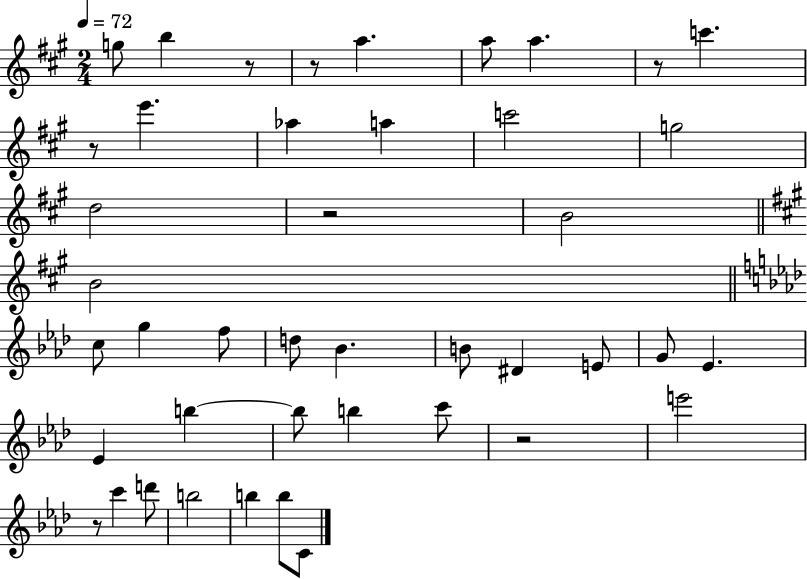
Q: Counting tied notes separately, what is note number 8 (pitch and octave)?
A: Ab5